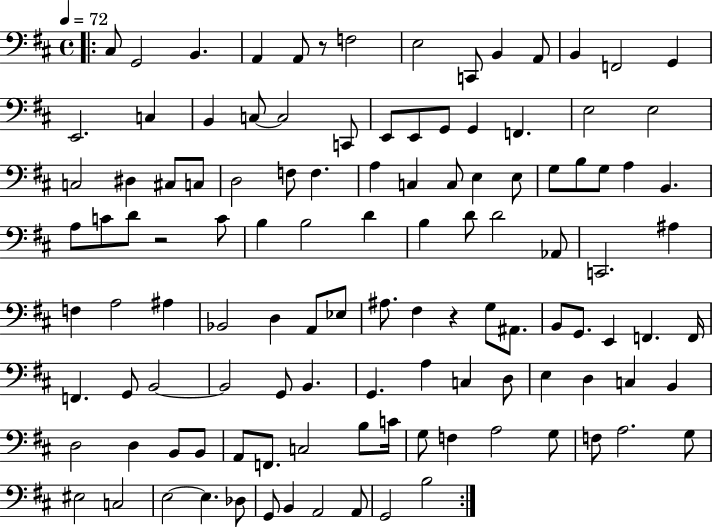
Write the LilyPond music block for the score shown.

{
  \clef bass
  \time 4/4
  \defaultTimeSignature
  \key d \major
  \tempo 4 = 72
  \repeat volta 2 { \bar ".|:" cis8 g,2 b,4. | a,4 a,8 r8 f2 | e2 c,8 b,4 a,8 | b,4 f,2 g,4 | \break e,2. c4 | b,4 c8~ c2 c,8 | e,8 e,8 g,8 g,4 f,4. | e2 e2 | \break c2 dis4 cis8 c8 | d2 f8 f4. | a4 c4 c8 e4 e8 | g8 b8 g8 a4 b,4. | \break a8 c'8 d'8 r2 c'8 | b4 b2 d'4 | b4 d'8 d'2 aes,8 | c,2. ais4 | \break f4 a2 ais4 | bes,2 d4 a,8 ees8 | ais8. fis4 r4 g8 ais,8. | b,8 g,8. e,4 f,4. f,16 | \break f,4. g,8 b,2~ | b,2 g,8 b,4. | g,4. a4 c4 d8 | e4 d4 c4 b,4 | \break d2 d4 b,8 b,8 | a,8 f,8. c2 b8 c'16 | g8 f4 a2 g8 | f8 a2. g8 | \break eis2 c2 | e2~ e4. des8 | g,8 b,4 a,2 a,8 | g,2 b2 | \break }
}